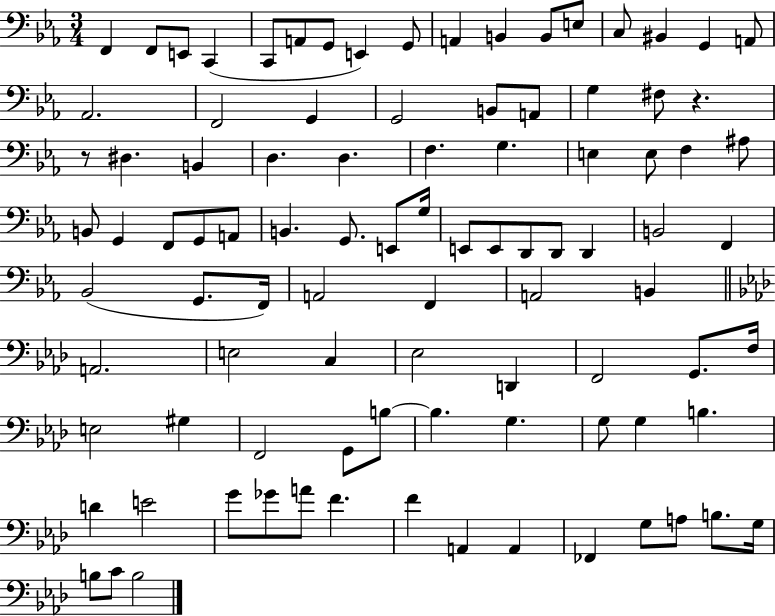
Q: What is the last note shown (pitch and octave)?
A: B3